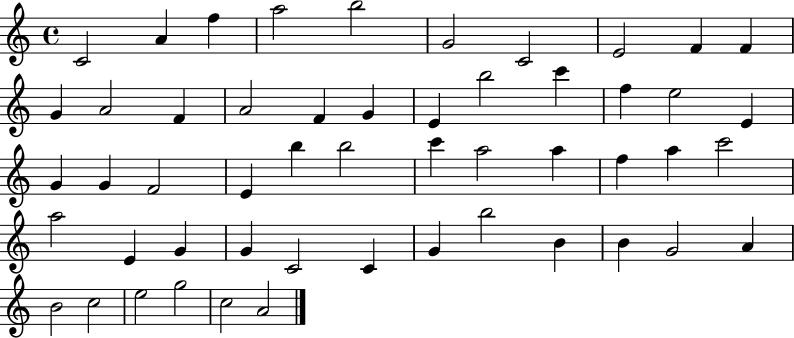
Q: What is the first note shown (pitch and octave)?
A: C4